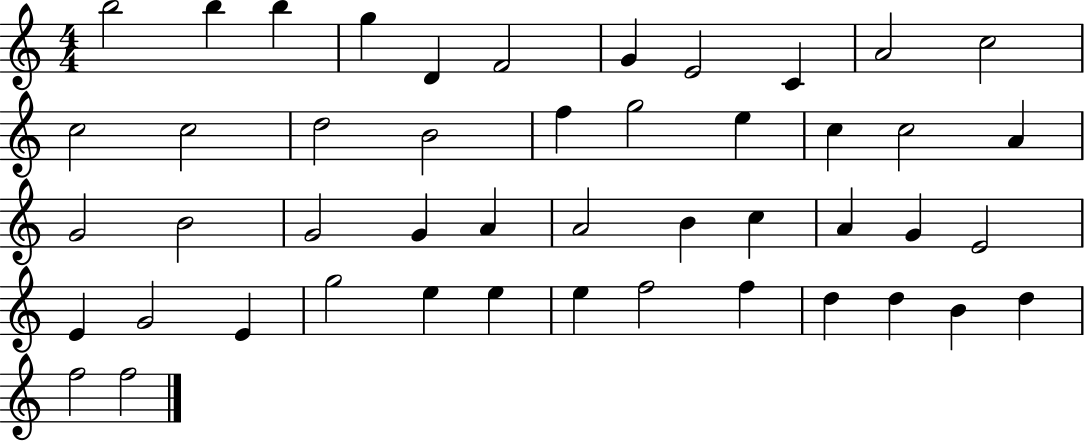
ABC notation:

X:1
T:
M:4/4
L:1/8
K:C
b4 b2 b2 | g2 D2 F4 | G2 E4 C2 | A4 c4 |
c4 c4 | d4 B4 | f2 g4 e2 | c2 c4 A2 |
G4 B4 | G4 G2 A2 | A4 B2 c2 | A2 G2 E4 |
E2 G4 E2 | g4 e2 e2 | e2 f4 f2 | d2 d2 B2 d2 |
f4 f4 |]